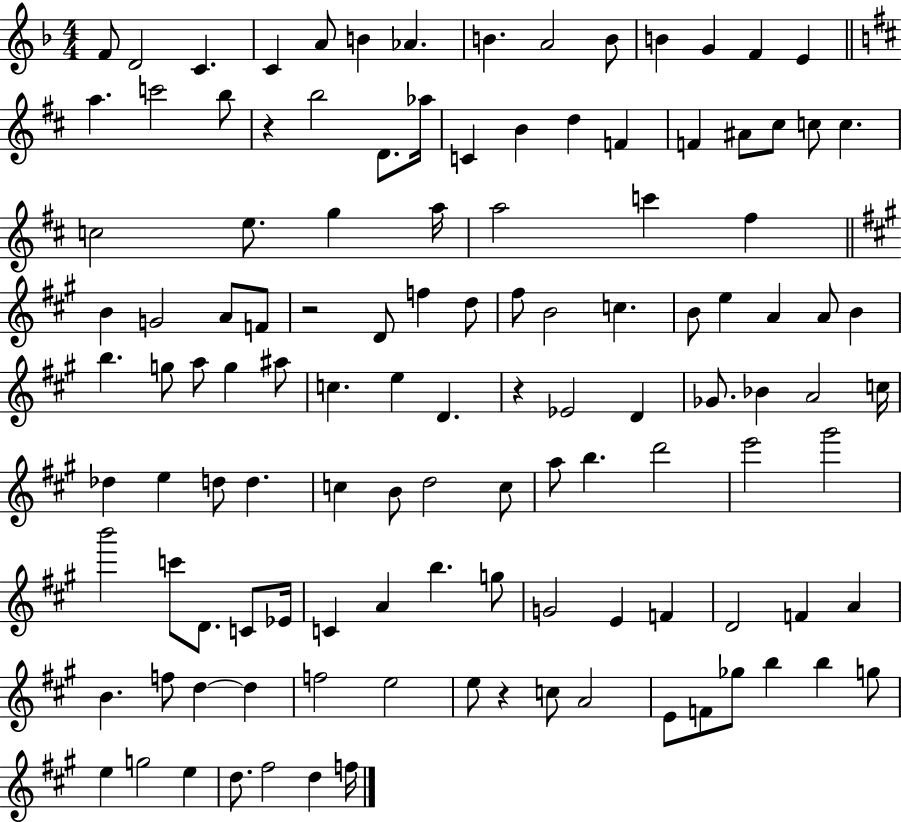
{
  \clef treble
  \numericTimeSignature
  \time 4/4
  \key f \major
  f'8 d'2 c'4. | c'4 a'8 b'4 aes'4. | b'4. a'2 b'8 | b'4 g'4 f'4 e'4 | \break \bar "||" \break \key b \minor a''4. c'''2 b''8 | r4 b''2 d'8. aes''16 | c'4 b'4 d''4 f'4 | f'4 ais'8 cis''8 c''8 c''4. | \break c''2 e''8. g''4 a''16 | a''2 c'''4 fis''4 | \bar "||" \break \key a \major b'4 g'2 a'8 f'8 | r2 d'8 f''4 d''8 | fis''8 b'2 c''4. | b'8 e''4 a'4 a'8 b'4 | \break b''4. g''8 a''8 g''4 ais''8 | c''4. e''4 d'4. | r4 ees'2 d'4 | ges'8. bes'4 a'2 c''16 | \break des''4 e''4 d''8 d''4. | c''4 b'8 d''2 c''8 | a''8 b''4. d'''2 | e'''2 gis'''2 | \break b'''2 c'''8 d'8. c'8 ees'16 | c'4 a'4 b''4. g''8 | g'2 e'4 f'4 | d'2 f'4 a'4 | \break b'4. f''8 d''4~ d''4 | f''2 e''2 | e''8 r4 c''8 a'2 | e'8 f'8 ges''8 b''4 b''4 g''8 | \break e''4 g''2 e''4 | d''8. fis''2 d''4 f''16 | \bar "|."
}